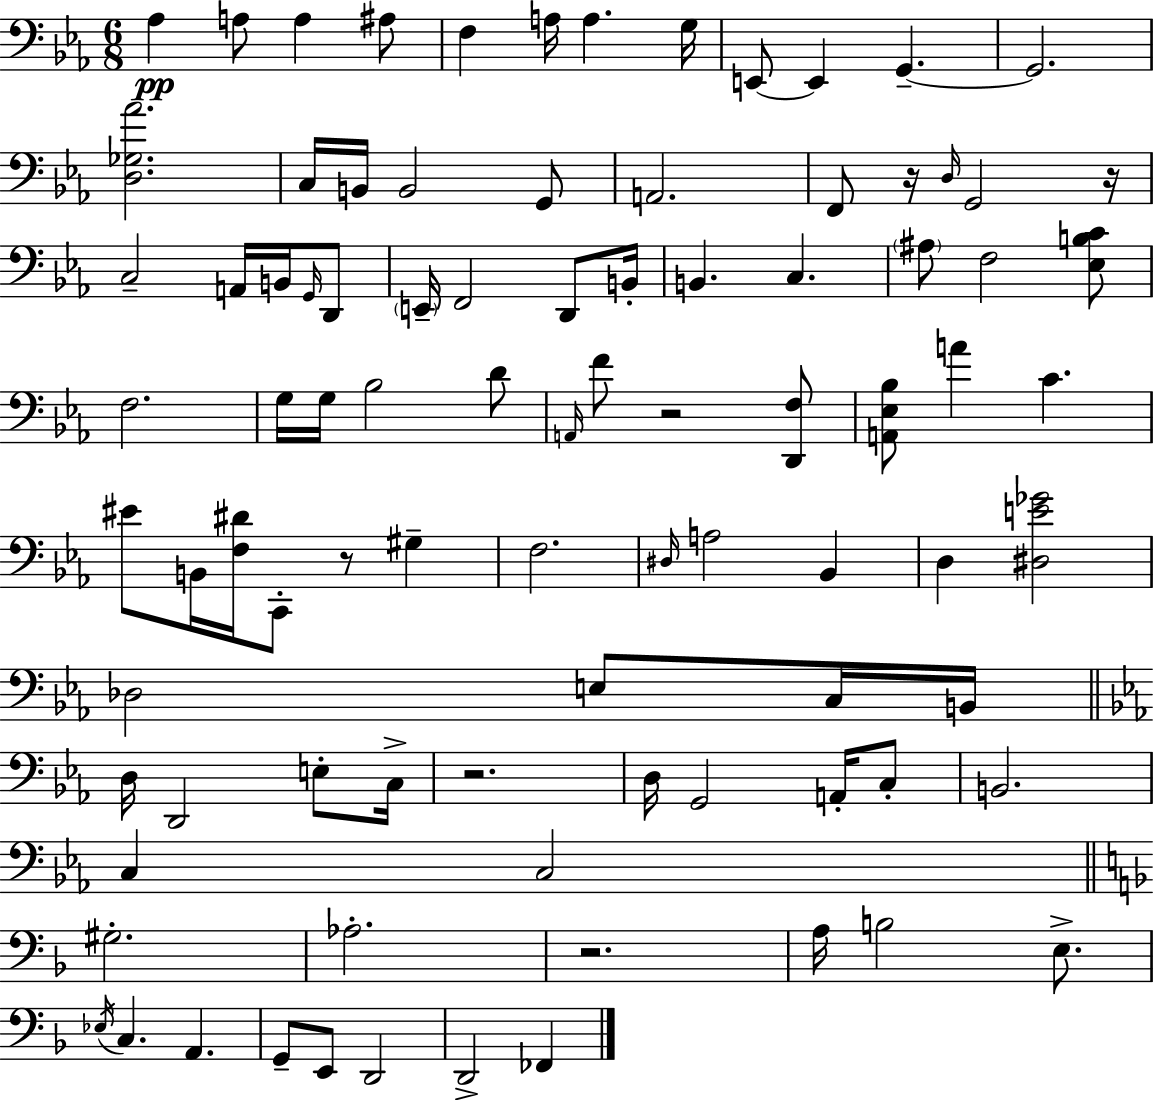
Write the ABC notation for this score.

X:1
T:
M:6/8
L:1/8
K:Cm clef=bass
!pp!A,2 =A, =A,2 ^A, | F,2 =A,/2 =A,3 G,/2 | =E,,- =E,,2 !tenuto!G,,3- | G,,6 |
[D,_G,A]6 | C,/2 =B,,/2 =B,,4 G,, | =A,,6 | F,, z/2 {D,/2} G,,4 z/2 |
!tenuto!C,4 =A,,/2 =B,,/2 {G,,/2} D,, | !tenuto!=E,,/2 F,,4 D,, .=B,,/2 | =B,,3 C,3 | ^A, F,4 [E,=B,C] |
F,6 | G,/2 G,/2 B,4 D | {=A,,/2} F z4 [D,,F,] | [=A,,E,B,] =A2 C3 |
^E =B,,/2 [F,^D]/2 .C,, z !tenuto!^G,2 | F,6 | {^D,/2} =A,4 B,,2 | D,2 [^D,=E_G]4 |
_D,4 =E, C,/2 =B,,/2 ||
K:Eb clef=bass
D,/2 D,,4 .=E, !accent!C,/2 | z6 | D,/2 G,,4 .=A,,/2 .C, | =B,,6 |
C,2 C,4 ||
K:Dm clef=bass
.^G,6 | ._A,6 | z6 | A,/2 =B,4 !accent!E,3/2 |
{/_E,/2} C,3 A,,3 | !tenuto!G,, E,, D,,4 | !accent!D,,4 _F,,2 |]